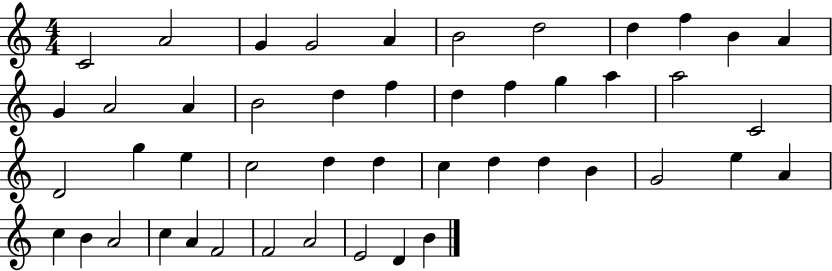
C4/h A4/h G4/q G4/h A4/q B4/h D5/h D5/q F5/q B4/q A4/q G4/q A4/h A4/q B4/h D5/q F5/q D5/q F5/q G5/q A5/q A5/h C4/h D4/h G5/q E5/q C5/h D5/q D5/q C5/q D5/q D5/q B4/q G4/h E5/q A4/q C5/q B4/q A4/h C5/q A4/q F4/h F4/h A4/h E4/h D4/q B4/q